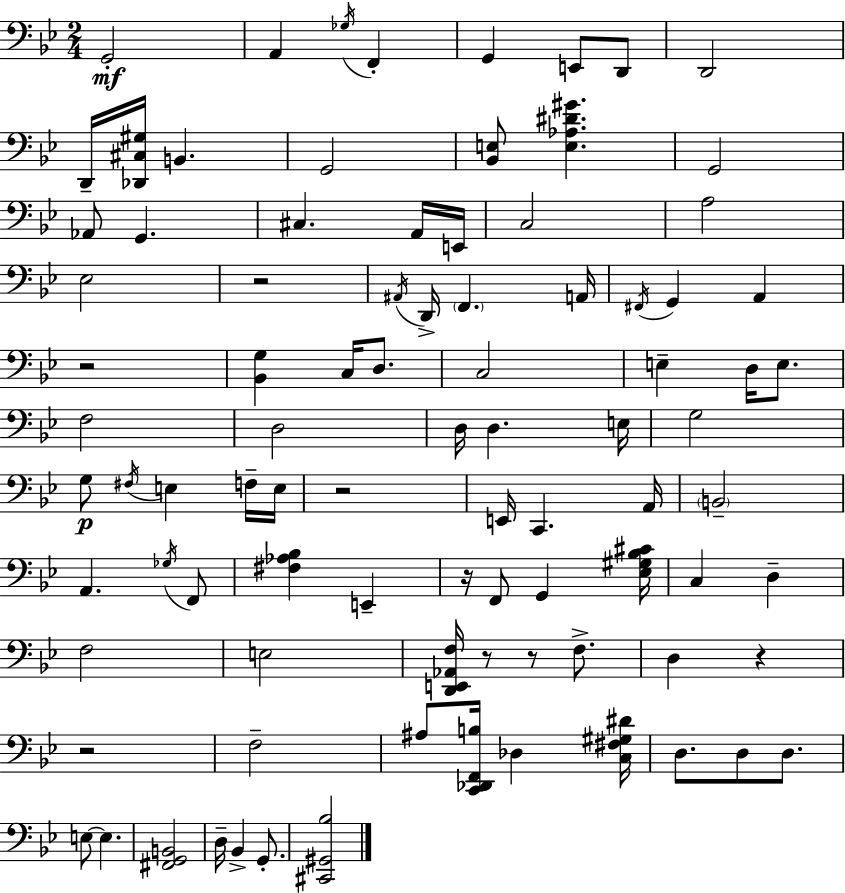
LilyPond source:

{
  \clef bass
  \numericTimeSignature
  \time 2/4
  \key g \minor
  g,2-.\mf | a,4 \acciaccatura { ges16 } f,4-. | g,4 e,8 d,8 | d,2 | \break d,16-- <des, cis gis>16 b,4. | g,2 | <bes, e>8 <e aes dis' gis'>4. | g,2 | \break aes,8 g,4. | cis4. a,16 e,16 | c2 | a2 | \break ees2 | r2 | \acciaccatura { ais,16 } d,16-> \parenthesize f,4. a,16 | \acciaccatura { fis,16 } g,4 a,4 | \break r2 | <bes, g>4 c16 d8. | c2 | e4-- d16 e8. | \break f2 | d2 | d16 d4. e16 | g2 | \break g8\p \acciaccatura { fis16 } e4 f16-- e16 | r2 | e,16 c,4. a,16 | \parenthesize b,2-- | \break a,4. \acciaccatura { ges16 } f,8 | <fis aes bes>4 e,4-- | r16 f,8 g,4 <ees gis bes cis'>16 | c4 d4-- | \break f2 | e2 | <d, e, aes, f>16 r8 r8 f8.-> | d4 r4 | \break r2 | f2-- | ais8 <c, des, f, b>16 des4 <c fis gis dis'>16 | d8. d8 d8. | \break e8~ e4. | <fis, g, b,>2 | d16-- bes,4-> g,8.-. | <cis, gis, bes>2 | \break \bar "|."
}